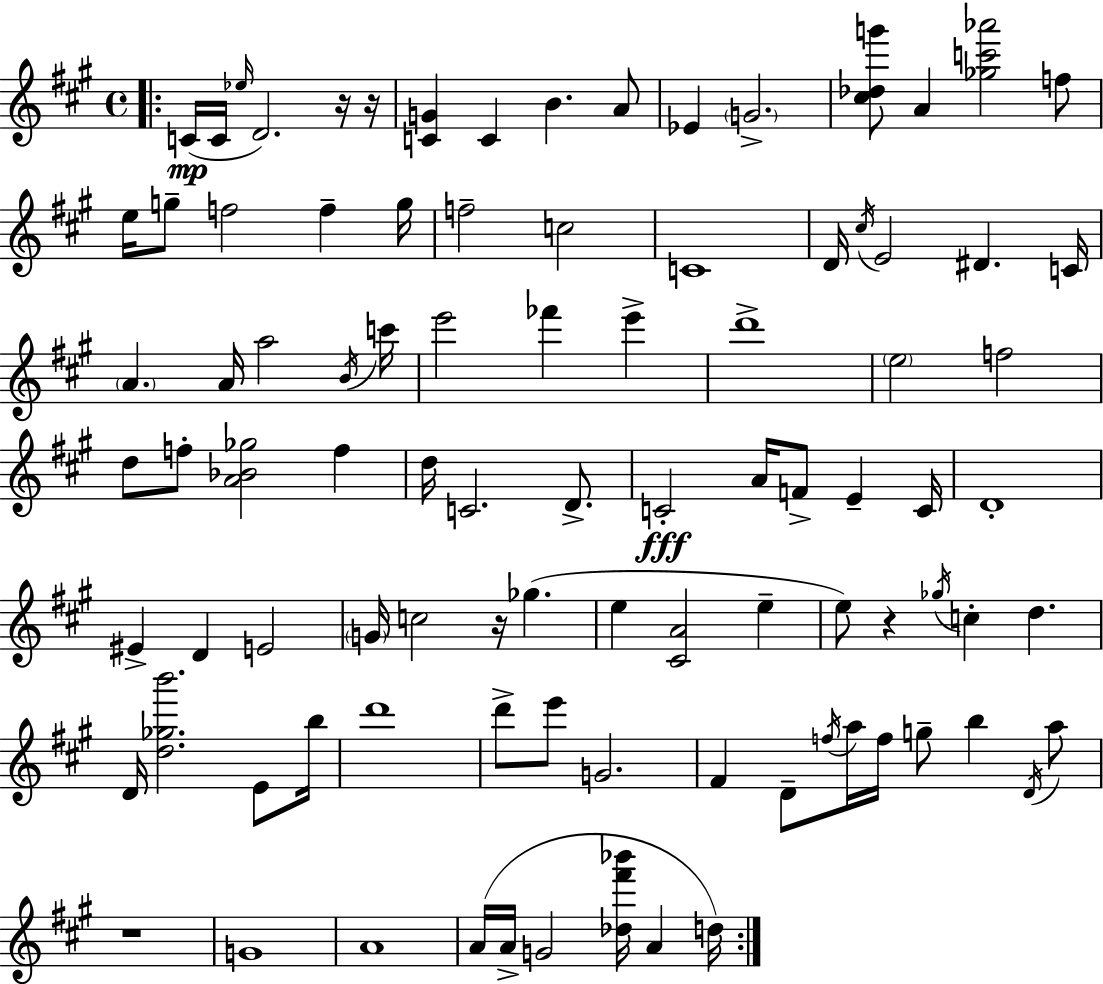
{
  \clef treble
  \time 4/4
  \defaultTimeSignature
  \key a \major
  \repeat volta 2 { \bar ".|:" c'16(\mp c'16 \grace { ees''16 } d'2.) r16 r16 | <c' g'>4 c'4 b'4. a'8 | ees'4 \parenthesize g'2.-> | <cis'' des'' g'''>8 a'4 <ges'' c''' aes'''>2 f''8 | \break e''16 g''8-- f''2 f''4-- g''16 | f''2-- c''2 | c'1 | d'16 \acciaccatura { cis''16 } e'2 dis'4. c'16 | \break \parenthesize a'4. a'16 a''2 \acciaccatura { b'16 } c'''16 | e'''2 fes'''4 e'''4-> | d'''1-> | \parenthesize e''2 f''2 | \break d''8 f''8-. <a' bes' ges''>2 f''4 | d''16 c'2. d'8.-> | c'2-.\fff a'16 f'8-> e'4-- c'16 | d'1-. | \break eis'4-> d'4 e'2 | \parenthesize g'16 c''2 r16 ges''4.( | e''4 <cis' a'>2 e''4-- | e''8) r4 \acciaccatura { ges''16 } c''4-. d''4. | \break d'16 <d'' ges'' b'''>2. e'8 b''16 | d'''1 | d'''8-> e'''8 g'2. | fis'4 d'8-- \acciaccatura { f''16 } a''16 f''16 g''8-- b''4 \acciaccatura { d'16 } a''8 | \break r1 | g'1 | a'1 | a'16( a'16-> g'2 <des'' fis''' bes'''>16 a'4 d''16) | \break }
}